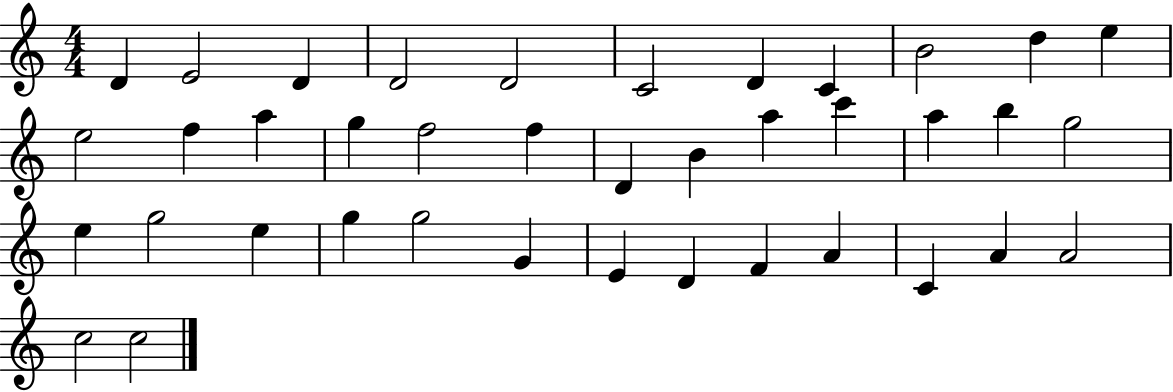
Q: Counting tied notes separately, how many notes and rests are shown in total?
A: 39